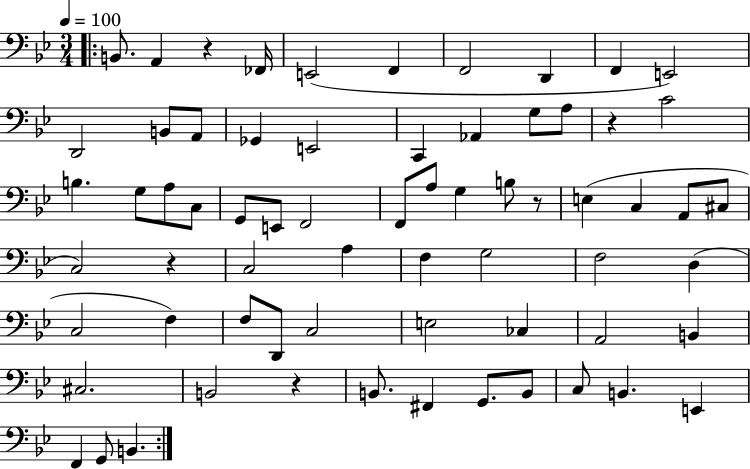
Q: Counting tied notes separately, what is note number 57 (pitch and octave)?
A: C3